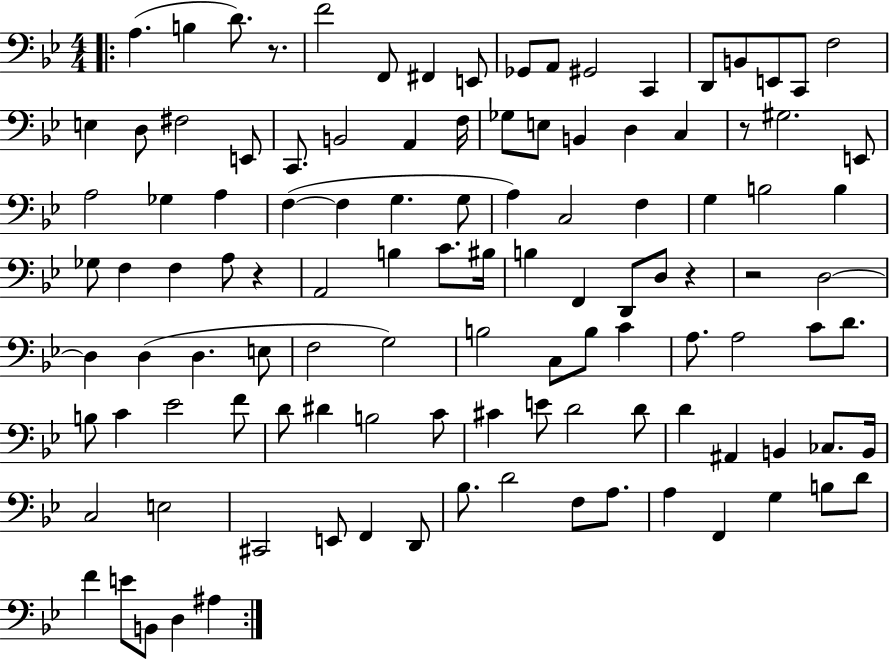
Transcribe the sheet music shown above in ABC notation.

X:1
T:
M:4/4
L:1/8
K:Bb clef=bass
|: (A,3 =B,2 D3/2) z3/2 | F4 F,, ^F,,2 =E,, | _G,, A,, ^G,,4 C,,2 | D,, =B,, =E,, C,, F,4 |
=E,2 D, ^F,4 =E,, | C,,3/2 =B,,4 A,,2 F,/2 | _G, =E, =B,,2 D,2 C,2 | z ^G,6 =E,, |
A,4 _G,2 A,2 | (F,2- F,2 G,3 G, | A,2) C,4 F,2 | G,2 =B,4 =B,2 |
_G, F,2 F,2 A, z2 | A,,4 =B,2 C3/2 ^B,/2 | =B,2 F,,2 D,, D, z2 | z4 D,4- |
D,2 (D,2 D,3 =E, | F,4 G,4) | =B,4 C, =B, C2 | A,3/2 A,4 C D3/2 |
=B, C2 E4 F | D ^D2 =B,4 C | ^C2 =E D4 D | D2 ^A,,2 =B,,2 _C,3/2 =B,,/2 |
C,4 =E,4 | ^C,,4 =E,, F,,2 D,, | B,3/2 D4 F, A,3/2 | A,2 F,,2 G,2 =B, D |
F2 =E =B,, D,2 ^A,2 :|